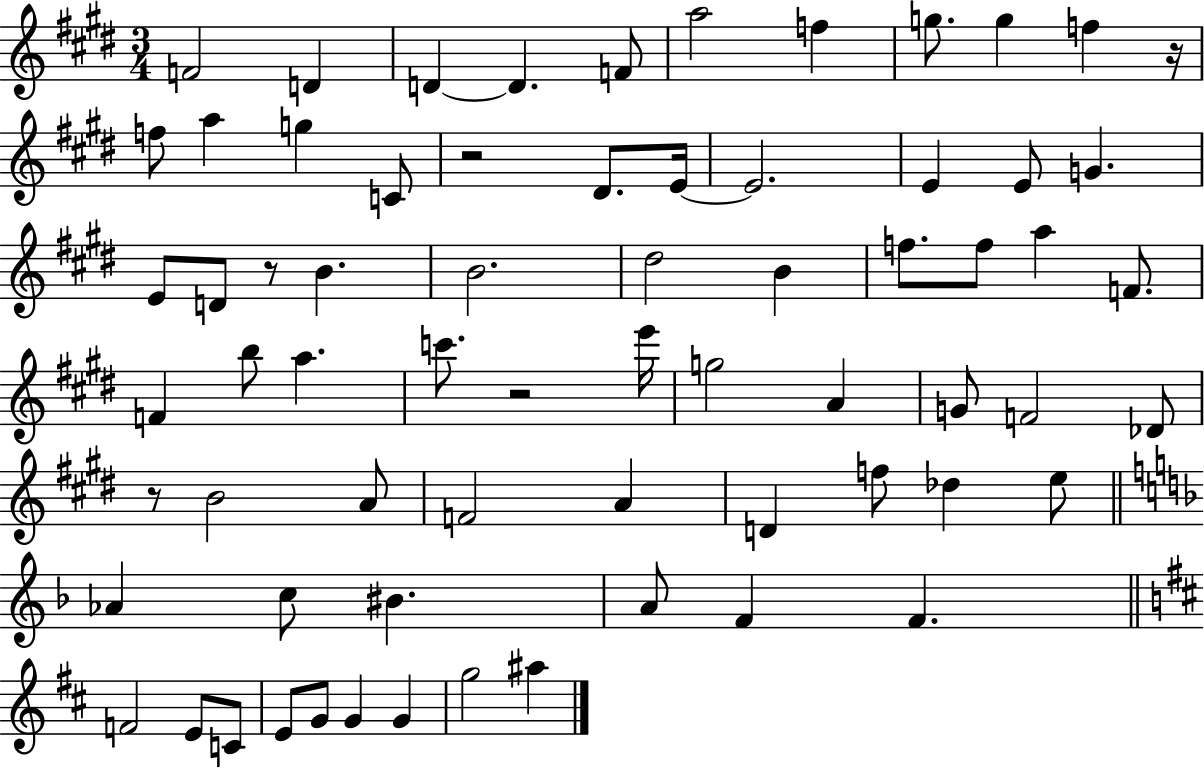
F4/h D4/q D4/q D4/q. F4/e A5/h F5/q G5/e. G5/q F5/q R/s F5/e A5/q G5/q C4/e R/h D#4/e. E4/s E4/h. E4/q E4/e G4/q. E4/e D4/e R/e B4/q. B4/h. D#5/h B4/q F5/e. F5/e A5/q F4/e. F4/q B5/e A5/q. C6/e. R/h E6/s G5/h A4/q G4/e F4/h Db4/e R/e B4/h A4/e F4/h A4/q D4/q F5/e Db5/q E5/e Ab4/q C5/e B#4/q. A4/e F4/q F4/q. F4/h E4/e C4/e E4/e G4/e G4/q G4/q G5/h A#5/q